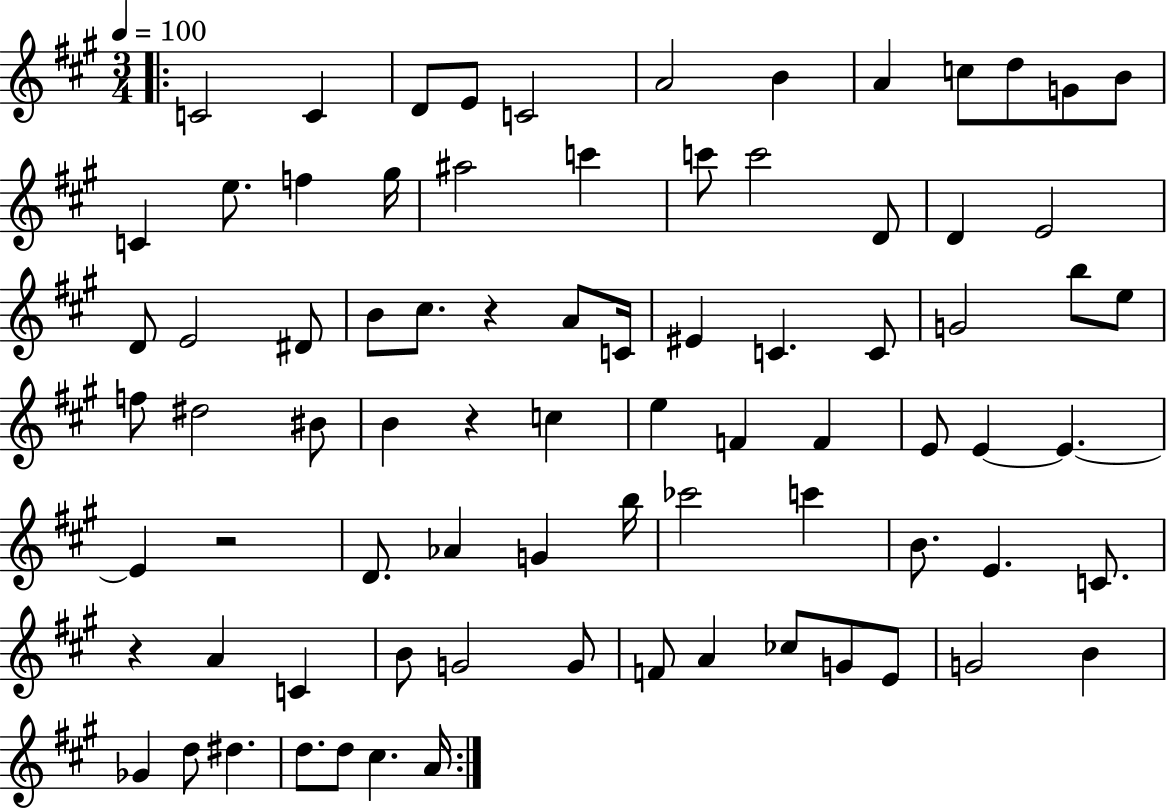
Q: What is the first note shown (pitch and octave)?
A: C4